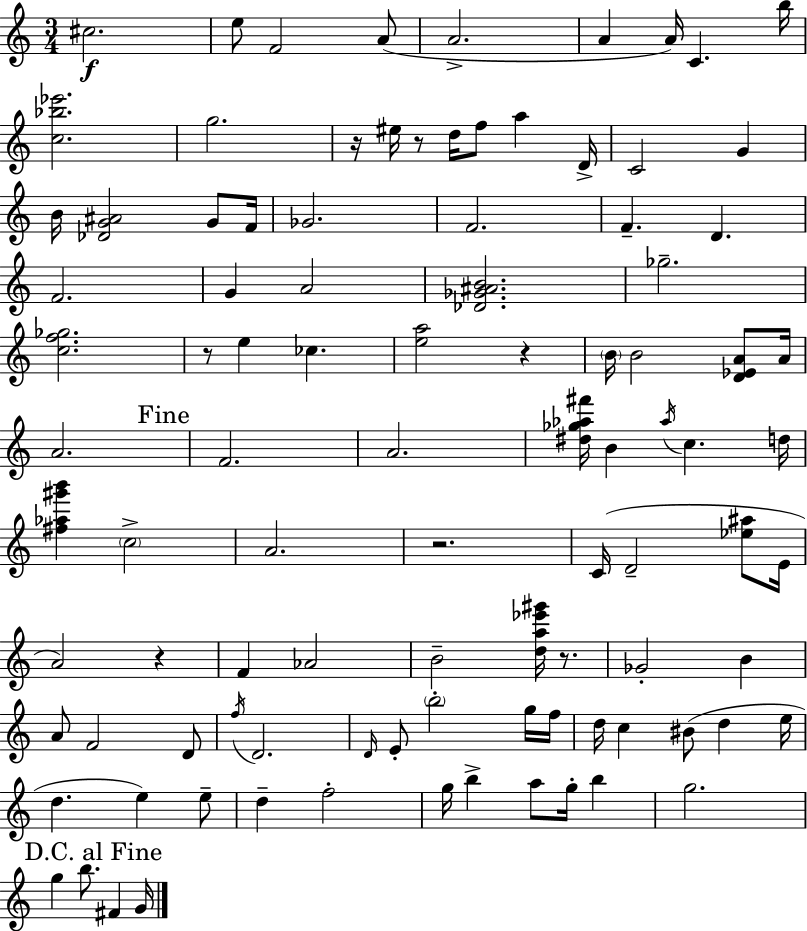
C#5/h. E5/e F4/h A4/e A4/h. A4/q A4/s C4/q. B5/s [C5,Bb5,Eb6]/h. G5/h. R/s E#5/s R/e D5/s F5/e A5/q D4/s C4/h G4/q B4/s [Db4,G4,A#4]/h G4/e F4/s Gb4/h. F4/h. F4/q. D4/q. F4/h. G4/q A4/h [Db4,Gb4,A#4,B4]/h. Gb5/h. [C5,F5,Gb5]/h. R/e E5/q Cb5/q. [E5,A5]/h R/q B4/s B4/h [D4,Eb4,A4]/e A4/s A4/h. F4/h. A4/h. [D#5,Gb5,Ab5,F#6]/s B4/q {Ab5/s} C5/q. D5/s [F#5,Ab5,G#6,B6]/q C5/h A4/h. R/h. C4/s D4/h [Eb5,A#5]/e E4/s A4/h R/q F4/q Ab4/h B4/h [D5,A5,Eb6,G#6]/s R/e. Gb4/h B4/q A4/e F4/h D4/e {F5/s} D4/h. {D4/s} E4/e B5/h G5/s F5/s D5/s C5/q B#4/e D5/q E5/s D5/q. E5/q E5/e D5/q F5/h G5/s B5/q A5/e G5/s B5/q G5/h. G5/q B5/e. F#4/q G4/s